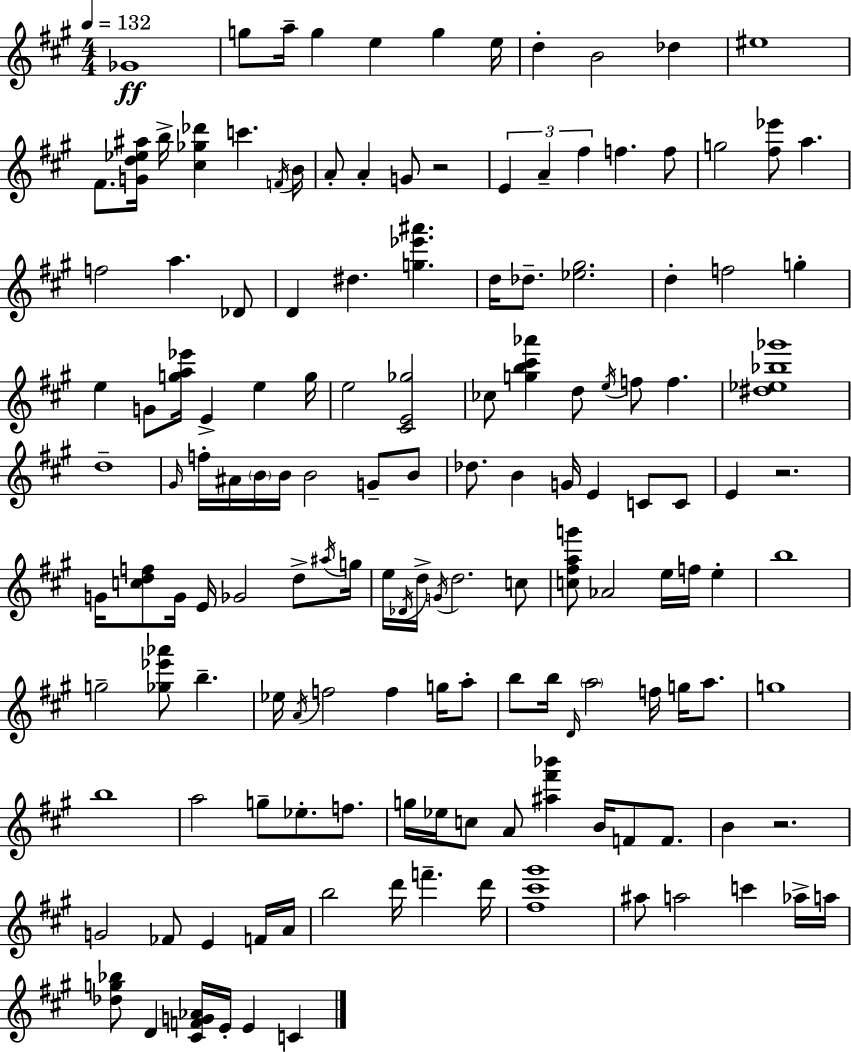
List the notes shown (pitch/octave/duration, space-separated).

Gb4/w G5/e A5/s G5/q E5/q G5/q E5/s D5/q B4/h Db5/q E#5/w F#4/e. [G4,D5,Eb5,A#5]/s B5/s [C#5,Gb5,Db6]/q C6/q. {F4/s} B4/s A4/e A4/q G4/e R/h 3(E4/q A4/q F#5/q) F5/q. F5/e G5/h [F#5,Eb6]/e A5/q. F5/h A5/q. Db4/e D4/q D#5/q. [G5,Eb6,A#6]/q. D5/s Db5/e. [Eb5,G#5]/h. D5/q F5/h G5/q E5/q G4/e [G5,A5,Eb6]/s E4/q E5/q G5/s E5/h [C#4,E4,Gb5]/h Cb5/e [G5,B5,C#6,Ab6]/q D5/e {E5/s} F5/e F5/q. [D#5,Eb5,Bb5,Gb6]/w D5/w {G#4/s} F5/s A#4/s B4/s B4/s B4/h G4/e B4/e Db5/e. B4/q G4/s E4/q C4/e C4/e E4/q R/h. G4/s [C5,D5,F5]/e G4/s E4/s Gb4/h D5/e {A#5/s} G5/s E5/s {Db4/s} D5/s {G4/s} D5/h. C5/e [C5,F#5,A5,G6]/e Ab4/h E5/s F5/s E5/q B5/w G5/h [Gb5,Eb6,Ab6]/e B5/q. Eb5/s {A4/s} F5/h F5/q G5/s A5/e B5/e B5/s {D4/s} A5/h F5/s G5/s A5/e. G5/w B5/w A5/h G5/e Eb5/e. F5/e. G5/s Eb5/s C5/e A4/e [A#5,F#6,Bb6]/q B4/s F4/e F4/e. B4/q R/h. G4/h Fb4/e E4/q F4/s A4/s B5/h D6/s F6/q. D6/s [F#5,C#6,G#6]/w A#5/e A5/h C6/q Ab5/s A5/s [Db5,G5,Bb5]/e D4/q [C#4,F4,G4,Ab4]/s E4/s E4/q C4/q